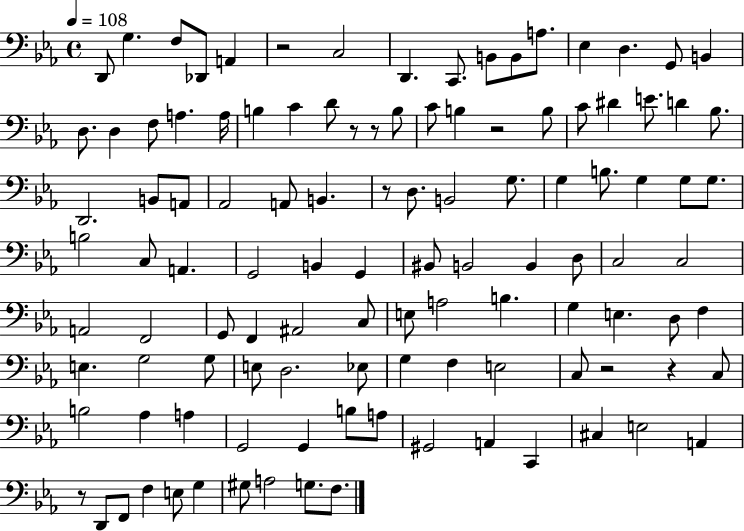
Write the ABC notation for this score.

X:1
T:
M:C
L:1/8
Q:1/4=108
K:Eb clef=bass
D,, G,3 F, _D,, =A,,2 | z4 C,4 | D,,3 C,,3/2 =B,, =B,, =A,3/2 | E,2 D,3 G,, =B,,2 |
D,3/2 D,2 F, =A,3 =A,/2 | =B,2 C2 D z z =B, | C =B,2 z4 =B, | C ^D2 =E3/2 =D2 B,3/2 |
D,,6 =B,, =A,, | A,,4 =A,, =B,,3 | z D,3/2 =B,,4 G,3/2 | G,2 =B,3/2 G,2 G, G,3/2 |
=B,4 C, =A,,3 | G,,4 =B,,2 G,,2 | ^B,, =B,,4 =B,,2 D, | C,4 C,4 |
=A,,4 F,,4 | G,, F,,2 ^A,,4 C, | =E, =A,4 =B,3 | G,2 =E,3 D, F,2 |
=E,3 G,4 G, | =E, D,6 _E, | G,2 F,2 =E,4 | C, z4 z2 C, |
=B,4 A,2 =A,2 | G,,4 G,,2 =B, =A, | ^G,,4 =A,,2 C,,2 | ^C,2 =E,4 =A,,2 |
z D,, F,, F,2 =E, G,2 | ^G, =A,4 =G,3/2 F,3/2 |]